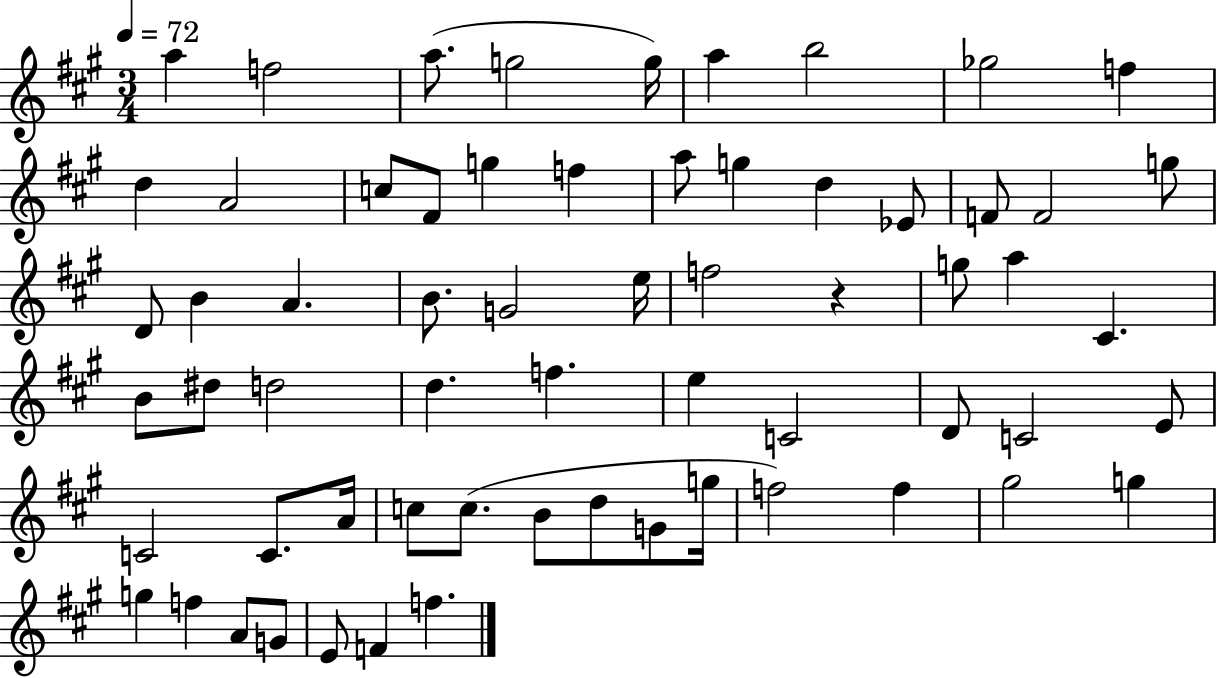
{
  \clef treble
  \numericTimeSignature
  \time 3/4
  \key a \major
  \tempo 4 = 72
  a''4 f''2 | a''8.( g''2 g''16) | a''4 b''2 | ges''2 f''4 | \break d''4 a'2 | c''8 fis'8 g''4 f''4 | a''8 g''4 d''4 ees'8 | f'8 f'2 g''8 | \break d'8 b'4 a'4. | b'8. g'2 e''16 | f''2 r4 | g''8 a''4 cis'4. | \break b'8 dis''8 d''2 | d''4. f''4. | e''4 c'2 | d'8 c'2 e'8 | \break c'2 c'8. a'16 | c''8 c''8.( b'8 d''8 g'8 g''16 | f''2) f''4 | gis''2 g''4 | \break g''4 f''4 a'8 g'8 | e'8 f'4 f''4. | \bar "|."
}